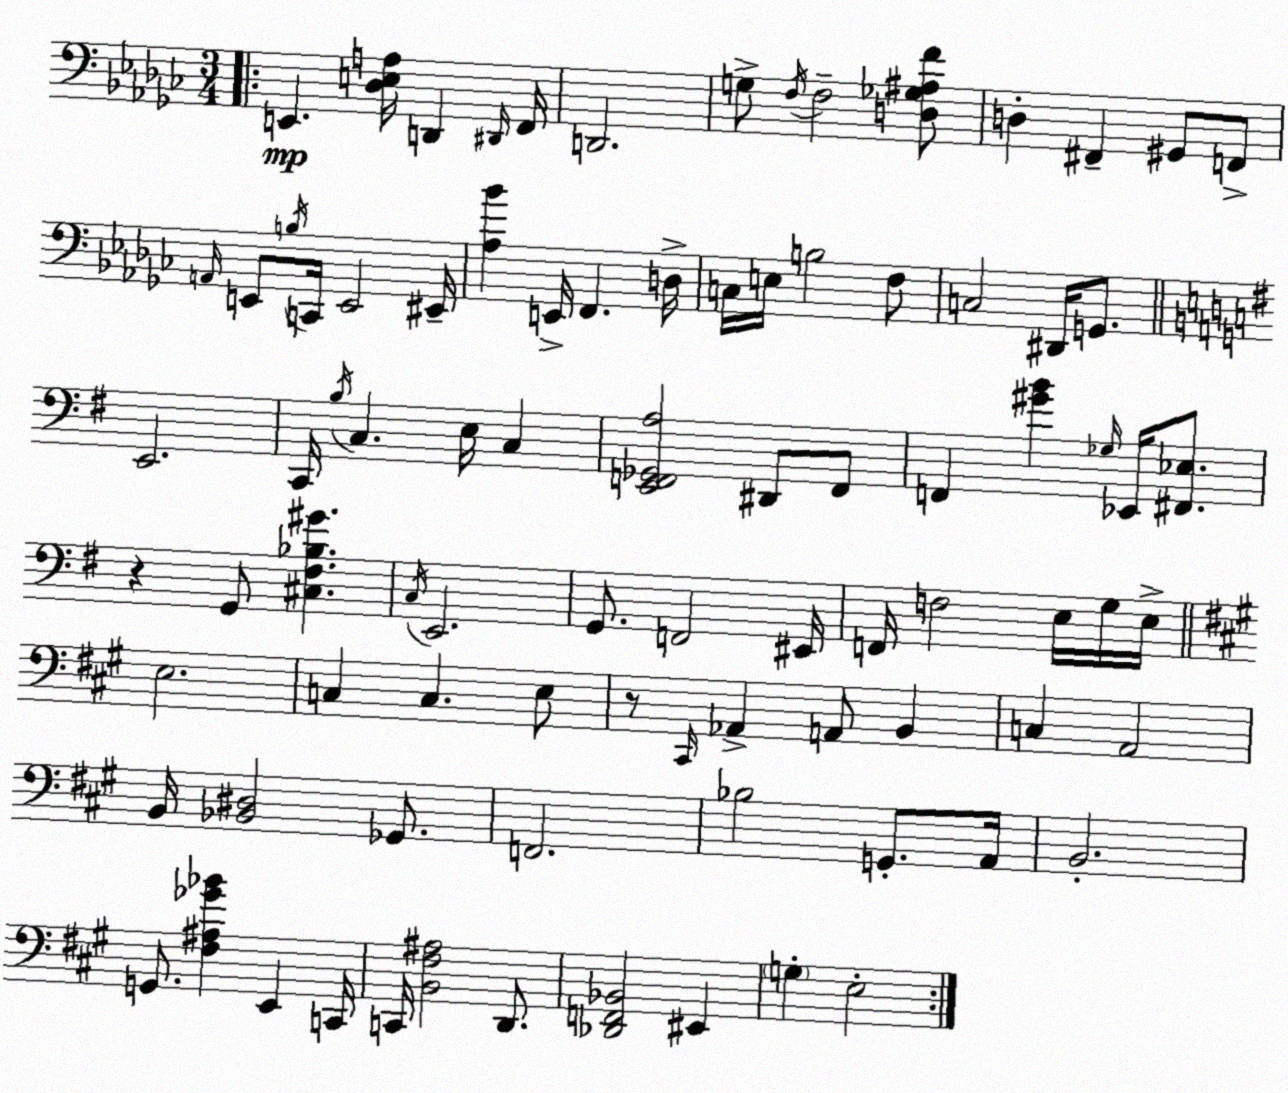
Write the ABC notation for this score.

X:1
T:
M:3/4
L:1/8
K:Ebm clef=bass
|: !mp!=E,,3 [D,=E,=A,]/2 =D,,2 {^D,,/2} F,,/2 | =D,,6 | !accent!=G, {/F,/2} !tenuto!F,4 [=D,_G,^A,F] | .=D,2 !tenuto!^F,,2 ^G,, !accent!=F,, |
{=A,,/2} =E,, {/=B,/2} =C,,/2 =E,,4 !tenuto!^E,,/2 | [A,B]2 !accent!=E,,/2 F,,3 !accent!=D,/2 | =C,/2 =E,/2 =B,4 F, | =C,4 ^D,,/2 =G,,3/2 ||
K:G clef=bass
E,,6 | C,,/2 {/B,/2} C,3 E,/2 C,2 | [E,,=F,,_G,,A,]4 ^D,, =F,, | =F,,2 [^GB]2 {_G,/2} _E,,/2 [^F,,_E,]3/2 |
z2 G,, [^C,F,_B,^G]3 | {/C,/2} E,,6 | G,,3/2 =F,,4 ^E,,/2 | =F,,/2 =F,4 E,/2 G,/2 !accent!E,/2 ||
K:A clef=bass
E,6 | =C,2 =C,3 E, | z {C,,/2} !accent!_A,,2 =A,, B,,2 | =C,2 A,,4 |
B,,/2 [_B,,^D,]4 _G,,3/2 | =F,,6 | _B,4 .=G,,3/2 A,,/2 | .B,,6 |
=G,,3/2 [F,^A,_G_B]2 E,,2 =C,,/2 | =C,,/2 [B,,F,^A,]4 D,,3/2 | [_D,,=F,,_B,,]4 ^E,,2 | .=G,2 .E,4 :|